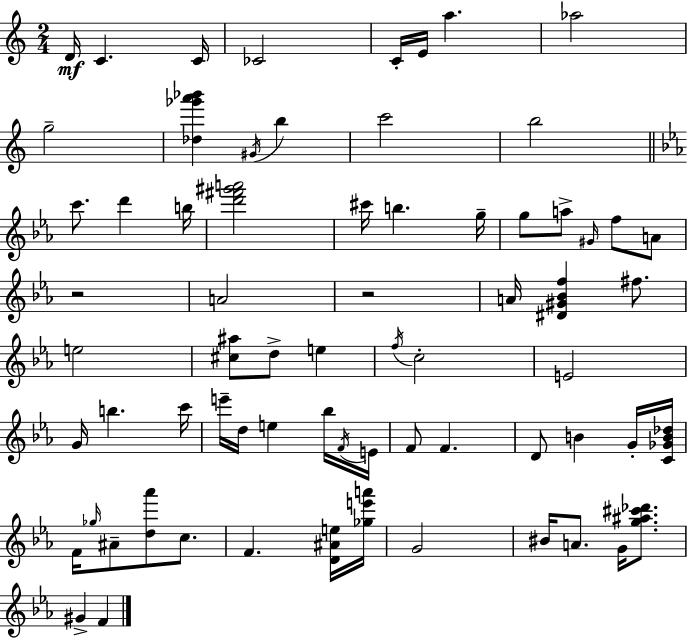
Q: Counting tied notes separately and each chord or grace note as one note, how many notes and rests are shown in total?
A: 69